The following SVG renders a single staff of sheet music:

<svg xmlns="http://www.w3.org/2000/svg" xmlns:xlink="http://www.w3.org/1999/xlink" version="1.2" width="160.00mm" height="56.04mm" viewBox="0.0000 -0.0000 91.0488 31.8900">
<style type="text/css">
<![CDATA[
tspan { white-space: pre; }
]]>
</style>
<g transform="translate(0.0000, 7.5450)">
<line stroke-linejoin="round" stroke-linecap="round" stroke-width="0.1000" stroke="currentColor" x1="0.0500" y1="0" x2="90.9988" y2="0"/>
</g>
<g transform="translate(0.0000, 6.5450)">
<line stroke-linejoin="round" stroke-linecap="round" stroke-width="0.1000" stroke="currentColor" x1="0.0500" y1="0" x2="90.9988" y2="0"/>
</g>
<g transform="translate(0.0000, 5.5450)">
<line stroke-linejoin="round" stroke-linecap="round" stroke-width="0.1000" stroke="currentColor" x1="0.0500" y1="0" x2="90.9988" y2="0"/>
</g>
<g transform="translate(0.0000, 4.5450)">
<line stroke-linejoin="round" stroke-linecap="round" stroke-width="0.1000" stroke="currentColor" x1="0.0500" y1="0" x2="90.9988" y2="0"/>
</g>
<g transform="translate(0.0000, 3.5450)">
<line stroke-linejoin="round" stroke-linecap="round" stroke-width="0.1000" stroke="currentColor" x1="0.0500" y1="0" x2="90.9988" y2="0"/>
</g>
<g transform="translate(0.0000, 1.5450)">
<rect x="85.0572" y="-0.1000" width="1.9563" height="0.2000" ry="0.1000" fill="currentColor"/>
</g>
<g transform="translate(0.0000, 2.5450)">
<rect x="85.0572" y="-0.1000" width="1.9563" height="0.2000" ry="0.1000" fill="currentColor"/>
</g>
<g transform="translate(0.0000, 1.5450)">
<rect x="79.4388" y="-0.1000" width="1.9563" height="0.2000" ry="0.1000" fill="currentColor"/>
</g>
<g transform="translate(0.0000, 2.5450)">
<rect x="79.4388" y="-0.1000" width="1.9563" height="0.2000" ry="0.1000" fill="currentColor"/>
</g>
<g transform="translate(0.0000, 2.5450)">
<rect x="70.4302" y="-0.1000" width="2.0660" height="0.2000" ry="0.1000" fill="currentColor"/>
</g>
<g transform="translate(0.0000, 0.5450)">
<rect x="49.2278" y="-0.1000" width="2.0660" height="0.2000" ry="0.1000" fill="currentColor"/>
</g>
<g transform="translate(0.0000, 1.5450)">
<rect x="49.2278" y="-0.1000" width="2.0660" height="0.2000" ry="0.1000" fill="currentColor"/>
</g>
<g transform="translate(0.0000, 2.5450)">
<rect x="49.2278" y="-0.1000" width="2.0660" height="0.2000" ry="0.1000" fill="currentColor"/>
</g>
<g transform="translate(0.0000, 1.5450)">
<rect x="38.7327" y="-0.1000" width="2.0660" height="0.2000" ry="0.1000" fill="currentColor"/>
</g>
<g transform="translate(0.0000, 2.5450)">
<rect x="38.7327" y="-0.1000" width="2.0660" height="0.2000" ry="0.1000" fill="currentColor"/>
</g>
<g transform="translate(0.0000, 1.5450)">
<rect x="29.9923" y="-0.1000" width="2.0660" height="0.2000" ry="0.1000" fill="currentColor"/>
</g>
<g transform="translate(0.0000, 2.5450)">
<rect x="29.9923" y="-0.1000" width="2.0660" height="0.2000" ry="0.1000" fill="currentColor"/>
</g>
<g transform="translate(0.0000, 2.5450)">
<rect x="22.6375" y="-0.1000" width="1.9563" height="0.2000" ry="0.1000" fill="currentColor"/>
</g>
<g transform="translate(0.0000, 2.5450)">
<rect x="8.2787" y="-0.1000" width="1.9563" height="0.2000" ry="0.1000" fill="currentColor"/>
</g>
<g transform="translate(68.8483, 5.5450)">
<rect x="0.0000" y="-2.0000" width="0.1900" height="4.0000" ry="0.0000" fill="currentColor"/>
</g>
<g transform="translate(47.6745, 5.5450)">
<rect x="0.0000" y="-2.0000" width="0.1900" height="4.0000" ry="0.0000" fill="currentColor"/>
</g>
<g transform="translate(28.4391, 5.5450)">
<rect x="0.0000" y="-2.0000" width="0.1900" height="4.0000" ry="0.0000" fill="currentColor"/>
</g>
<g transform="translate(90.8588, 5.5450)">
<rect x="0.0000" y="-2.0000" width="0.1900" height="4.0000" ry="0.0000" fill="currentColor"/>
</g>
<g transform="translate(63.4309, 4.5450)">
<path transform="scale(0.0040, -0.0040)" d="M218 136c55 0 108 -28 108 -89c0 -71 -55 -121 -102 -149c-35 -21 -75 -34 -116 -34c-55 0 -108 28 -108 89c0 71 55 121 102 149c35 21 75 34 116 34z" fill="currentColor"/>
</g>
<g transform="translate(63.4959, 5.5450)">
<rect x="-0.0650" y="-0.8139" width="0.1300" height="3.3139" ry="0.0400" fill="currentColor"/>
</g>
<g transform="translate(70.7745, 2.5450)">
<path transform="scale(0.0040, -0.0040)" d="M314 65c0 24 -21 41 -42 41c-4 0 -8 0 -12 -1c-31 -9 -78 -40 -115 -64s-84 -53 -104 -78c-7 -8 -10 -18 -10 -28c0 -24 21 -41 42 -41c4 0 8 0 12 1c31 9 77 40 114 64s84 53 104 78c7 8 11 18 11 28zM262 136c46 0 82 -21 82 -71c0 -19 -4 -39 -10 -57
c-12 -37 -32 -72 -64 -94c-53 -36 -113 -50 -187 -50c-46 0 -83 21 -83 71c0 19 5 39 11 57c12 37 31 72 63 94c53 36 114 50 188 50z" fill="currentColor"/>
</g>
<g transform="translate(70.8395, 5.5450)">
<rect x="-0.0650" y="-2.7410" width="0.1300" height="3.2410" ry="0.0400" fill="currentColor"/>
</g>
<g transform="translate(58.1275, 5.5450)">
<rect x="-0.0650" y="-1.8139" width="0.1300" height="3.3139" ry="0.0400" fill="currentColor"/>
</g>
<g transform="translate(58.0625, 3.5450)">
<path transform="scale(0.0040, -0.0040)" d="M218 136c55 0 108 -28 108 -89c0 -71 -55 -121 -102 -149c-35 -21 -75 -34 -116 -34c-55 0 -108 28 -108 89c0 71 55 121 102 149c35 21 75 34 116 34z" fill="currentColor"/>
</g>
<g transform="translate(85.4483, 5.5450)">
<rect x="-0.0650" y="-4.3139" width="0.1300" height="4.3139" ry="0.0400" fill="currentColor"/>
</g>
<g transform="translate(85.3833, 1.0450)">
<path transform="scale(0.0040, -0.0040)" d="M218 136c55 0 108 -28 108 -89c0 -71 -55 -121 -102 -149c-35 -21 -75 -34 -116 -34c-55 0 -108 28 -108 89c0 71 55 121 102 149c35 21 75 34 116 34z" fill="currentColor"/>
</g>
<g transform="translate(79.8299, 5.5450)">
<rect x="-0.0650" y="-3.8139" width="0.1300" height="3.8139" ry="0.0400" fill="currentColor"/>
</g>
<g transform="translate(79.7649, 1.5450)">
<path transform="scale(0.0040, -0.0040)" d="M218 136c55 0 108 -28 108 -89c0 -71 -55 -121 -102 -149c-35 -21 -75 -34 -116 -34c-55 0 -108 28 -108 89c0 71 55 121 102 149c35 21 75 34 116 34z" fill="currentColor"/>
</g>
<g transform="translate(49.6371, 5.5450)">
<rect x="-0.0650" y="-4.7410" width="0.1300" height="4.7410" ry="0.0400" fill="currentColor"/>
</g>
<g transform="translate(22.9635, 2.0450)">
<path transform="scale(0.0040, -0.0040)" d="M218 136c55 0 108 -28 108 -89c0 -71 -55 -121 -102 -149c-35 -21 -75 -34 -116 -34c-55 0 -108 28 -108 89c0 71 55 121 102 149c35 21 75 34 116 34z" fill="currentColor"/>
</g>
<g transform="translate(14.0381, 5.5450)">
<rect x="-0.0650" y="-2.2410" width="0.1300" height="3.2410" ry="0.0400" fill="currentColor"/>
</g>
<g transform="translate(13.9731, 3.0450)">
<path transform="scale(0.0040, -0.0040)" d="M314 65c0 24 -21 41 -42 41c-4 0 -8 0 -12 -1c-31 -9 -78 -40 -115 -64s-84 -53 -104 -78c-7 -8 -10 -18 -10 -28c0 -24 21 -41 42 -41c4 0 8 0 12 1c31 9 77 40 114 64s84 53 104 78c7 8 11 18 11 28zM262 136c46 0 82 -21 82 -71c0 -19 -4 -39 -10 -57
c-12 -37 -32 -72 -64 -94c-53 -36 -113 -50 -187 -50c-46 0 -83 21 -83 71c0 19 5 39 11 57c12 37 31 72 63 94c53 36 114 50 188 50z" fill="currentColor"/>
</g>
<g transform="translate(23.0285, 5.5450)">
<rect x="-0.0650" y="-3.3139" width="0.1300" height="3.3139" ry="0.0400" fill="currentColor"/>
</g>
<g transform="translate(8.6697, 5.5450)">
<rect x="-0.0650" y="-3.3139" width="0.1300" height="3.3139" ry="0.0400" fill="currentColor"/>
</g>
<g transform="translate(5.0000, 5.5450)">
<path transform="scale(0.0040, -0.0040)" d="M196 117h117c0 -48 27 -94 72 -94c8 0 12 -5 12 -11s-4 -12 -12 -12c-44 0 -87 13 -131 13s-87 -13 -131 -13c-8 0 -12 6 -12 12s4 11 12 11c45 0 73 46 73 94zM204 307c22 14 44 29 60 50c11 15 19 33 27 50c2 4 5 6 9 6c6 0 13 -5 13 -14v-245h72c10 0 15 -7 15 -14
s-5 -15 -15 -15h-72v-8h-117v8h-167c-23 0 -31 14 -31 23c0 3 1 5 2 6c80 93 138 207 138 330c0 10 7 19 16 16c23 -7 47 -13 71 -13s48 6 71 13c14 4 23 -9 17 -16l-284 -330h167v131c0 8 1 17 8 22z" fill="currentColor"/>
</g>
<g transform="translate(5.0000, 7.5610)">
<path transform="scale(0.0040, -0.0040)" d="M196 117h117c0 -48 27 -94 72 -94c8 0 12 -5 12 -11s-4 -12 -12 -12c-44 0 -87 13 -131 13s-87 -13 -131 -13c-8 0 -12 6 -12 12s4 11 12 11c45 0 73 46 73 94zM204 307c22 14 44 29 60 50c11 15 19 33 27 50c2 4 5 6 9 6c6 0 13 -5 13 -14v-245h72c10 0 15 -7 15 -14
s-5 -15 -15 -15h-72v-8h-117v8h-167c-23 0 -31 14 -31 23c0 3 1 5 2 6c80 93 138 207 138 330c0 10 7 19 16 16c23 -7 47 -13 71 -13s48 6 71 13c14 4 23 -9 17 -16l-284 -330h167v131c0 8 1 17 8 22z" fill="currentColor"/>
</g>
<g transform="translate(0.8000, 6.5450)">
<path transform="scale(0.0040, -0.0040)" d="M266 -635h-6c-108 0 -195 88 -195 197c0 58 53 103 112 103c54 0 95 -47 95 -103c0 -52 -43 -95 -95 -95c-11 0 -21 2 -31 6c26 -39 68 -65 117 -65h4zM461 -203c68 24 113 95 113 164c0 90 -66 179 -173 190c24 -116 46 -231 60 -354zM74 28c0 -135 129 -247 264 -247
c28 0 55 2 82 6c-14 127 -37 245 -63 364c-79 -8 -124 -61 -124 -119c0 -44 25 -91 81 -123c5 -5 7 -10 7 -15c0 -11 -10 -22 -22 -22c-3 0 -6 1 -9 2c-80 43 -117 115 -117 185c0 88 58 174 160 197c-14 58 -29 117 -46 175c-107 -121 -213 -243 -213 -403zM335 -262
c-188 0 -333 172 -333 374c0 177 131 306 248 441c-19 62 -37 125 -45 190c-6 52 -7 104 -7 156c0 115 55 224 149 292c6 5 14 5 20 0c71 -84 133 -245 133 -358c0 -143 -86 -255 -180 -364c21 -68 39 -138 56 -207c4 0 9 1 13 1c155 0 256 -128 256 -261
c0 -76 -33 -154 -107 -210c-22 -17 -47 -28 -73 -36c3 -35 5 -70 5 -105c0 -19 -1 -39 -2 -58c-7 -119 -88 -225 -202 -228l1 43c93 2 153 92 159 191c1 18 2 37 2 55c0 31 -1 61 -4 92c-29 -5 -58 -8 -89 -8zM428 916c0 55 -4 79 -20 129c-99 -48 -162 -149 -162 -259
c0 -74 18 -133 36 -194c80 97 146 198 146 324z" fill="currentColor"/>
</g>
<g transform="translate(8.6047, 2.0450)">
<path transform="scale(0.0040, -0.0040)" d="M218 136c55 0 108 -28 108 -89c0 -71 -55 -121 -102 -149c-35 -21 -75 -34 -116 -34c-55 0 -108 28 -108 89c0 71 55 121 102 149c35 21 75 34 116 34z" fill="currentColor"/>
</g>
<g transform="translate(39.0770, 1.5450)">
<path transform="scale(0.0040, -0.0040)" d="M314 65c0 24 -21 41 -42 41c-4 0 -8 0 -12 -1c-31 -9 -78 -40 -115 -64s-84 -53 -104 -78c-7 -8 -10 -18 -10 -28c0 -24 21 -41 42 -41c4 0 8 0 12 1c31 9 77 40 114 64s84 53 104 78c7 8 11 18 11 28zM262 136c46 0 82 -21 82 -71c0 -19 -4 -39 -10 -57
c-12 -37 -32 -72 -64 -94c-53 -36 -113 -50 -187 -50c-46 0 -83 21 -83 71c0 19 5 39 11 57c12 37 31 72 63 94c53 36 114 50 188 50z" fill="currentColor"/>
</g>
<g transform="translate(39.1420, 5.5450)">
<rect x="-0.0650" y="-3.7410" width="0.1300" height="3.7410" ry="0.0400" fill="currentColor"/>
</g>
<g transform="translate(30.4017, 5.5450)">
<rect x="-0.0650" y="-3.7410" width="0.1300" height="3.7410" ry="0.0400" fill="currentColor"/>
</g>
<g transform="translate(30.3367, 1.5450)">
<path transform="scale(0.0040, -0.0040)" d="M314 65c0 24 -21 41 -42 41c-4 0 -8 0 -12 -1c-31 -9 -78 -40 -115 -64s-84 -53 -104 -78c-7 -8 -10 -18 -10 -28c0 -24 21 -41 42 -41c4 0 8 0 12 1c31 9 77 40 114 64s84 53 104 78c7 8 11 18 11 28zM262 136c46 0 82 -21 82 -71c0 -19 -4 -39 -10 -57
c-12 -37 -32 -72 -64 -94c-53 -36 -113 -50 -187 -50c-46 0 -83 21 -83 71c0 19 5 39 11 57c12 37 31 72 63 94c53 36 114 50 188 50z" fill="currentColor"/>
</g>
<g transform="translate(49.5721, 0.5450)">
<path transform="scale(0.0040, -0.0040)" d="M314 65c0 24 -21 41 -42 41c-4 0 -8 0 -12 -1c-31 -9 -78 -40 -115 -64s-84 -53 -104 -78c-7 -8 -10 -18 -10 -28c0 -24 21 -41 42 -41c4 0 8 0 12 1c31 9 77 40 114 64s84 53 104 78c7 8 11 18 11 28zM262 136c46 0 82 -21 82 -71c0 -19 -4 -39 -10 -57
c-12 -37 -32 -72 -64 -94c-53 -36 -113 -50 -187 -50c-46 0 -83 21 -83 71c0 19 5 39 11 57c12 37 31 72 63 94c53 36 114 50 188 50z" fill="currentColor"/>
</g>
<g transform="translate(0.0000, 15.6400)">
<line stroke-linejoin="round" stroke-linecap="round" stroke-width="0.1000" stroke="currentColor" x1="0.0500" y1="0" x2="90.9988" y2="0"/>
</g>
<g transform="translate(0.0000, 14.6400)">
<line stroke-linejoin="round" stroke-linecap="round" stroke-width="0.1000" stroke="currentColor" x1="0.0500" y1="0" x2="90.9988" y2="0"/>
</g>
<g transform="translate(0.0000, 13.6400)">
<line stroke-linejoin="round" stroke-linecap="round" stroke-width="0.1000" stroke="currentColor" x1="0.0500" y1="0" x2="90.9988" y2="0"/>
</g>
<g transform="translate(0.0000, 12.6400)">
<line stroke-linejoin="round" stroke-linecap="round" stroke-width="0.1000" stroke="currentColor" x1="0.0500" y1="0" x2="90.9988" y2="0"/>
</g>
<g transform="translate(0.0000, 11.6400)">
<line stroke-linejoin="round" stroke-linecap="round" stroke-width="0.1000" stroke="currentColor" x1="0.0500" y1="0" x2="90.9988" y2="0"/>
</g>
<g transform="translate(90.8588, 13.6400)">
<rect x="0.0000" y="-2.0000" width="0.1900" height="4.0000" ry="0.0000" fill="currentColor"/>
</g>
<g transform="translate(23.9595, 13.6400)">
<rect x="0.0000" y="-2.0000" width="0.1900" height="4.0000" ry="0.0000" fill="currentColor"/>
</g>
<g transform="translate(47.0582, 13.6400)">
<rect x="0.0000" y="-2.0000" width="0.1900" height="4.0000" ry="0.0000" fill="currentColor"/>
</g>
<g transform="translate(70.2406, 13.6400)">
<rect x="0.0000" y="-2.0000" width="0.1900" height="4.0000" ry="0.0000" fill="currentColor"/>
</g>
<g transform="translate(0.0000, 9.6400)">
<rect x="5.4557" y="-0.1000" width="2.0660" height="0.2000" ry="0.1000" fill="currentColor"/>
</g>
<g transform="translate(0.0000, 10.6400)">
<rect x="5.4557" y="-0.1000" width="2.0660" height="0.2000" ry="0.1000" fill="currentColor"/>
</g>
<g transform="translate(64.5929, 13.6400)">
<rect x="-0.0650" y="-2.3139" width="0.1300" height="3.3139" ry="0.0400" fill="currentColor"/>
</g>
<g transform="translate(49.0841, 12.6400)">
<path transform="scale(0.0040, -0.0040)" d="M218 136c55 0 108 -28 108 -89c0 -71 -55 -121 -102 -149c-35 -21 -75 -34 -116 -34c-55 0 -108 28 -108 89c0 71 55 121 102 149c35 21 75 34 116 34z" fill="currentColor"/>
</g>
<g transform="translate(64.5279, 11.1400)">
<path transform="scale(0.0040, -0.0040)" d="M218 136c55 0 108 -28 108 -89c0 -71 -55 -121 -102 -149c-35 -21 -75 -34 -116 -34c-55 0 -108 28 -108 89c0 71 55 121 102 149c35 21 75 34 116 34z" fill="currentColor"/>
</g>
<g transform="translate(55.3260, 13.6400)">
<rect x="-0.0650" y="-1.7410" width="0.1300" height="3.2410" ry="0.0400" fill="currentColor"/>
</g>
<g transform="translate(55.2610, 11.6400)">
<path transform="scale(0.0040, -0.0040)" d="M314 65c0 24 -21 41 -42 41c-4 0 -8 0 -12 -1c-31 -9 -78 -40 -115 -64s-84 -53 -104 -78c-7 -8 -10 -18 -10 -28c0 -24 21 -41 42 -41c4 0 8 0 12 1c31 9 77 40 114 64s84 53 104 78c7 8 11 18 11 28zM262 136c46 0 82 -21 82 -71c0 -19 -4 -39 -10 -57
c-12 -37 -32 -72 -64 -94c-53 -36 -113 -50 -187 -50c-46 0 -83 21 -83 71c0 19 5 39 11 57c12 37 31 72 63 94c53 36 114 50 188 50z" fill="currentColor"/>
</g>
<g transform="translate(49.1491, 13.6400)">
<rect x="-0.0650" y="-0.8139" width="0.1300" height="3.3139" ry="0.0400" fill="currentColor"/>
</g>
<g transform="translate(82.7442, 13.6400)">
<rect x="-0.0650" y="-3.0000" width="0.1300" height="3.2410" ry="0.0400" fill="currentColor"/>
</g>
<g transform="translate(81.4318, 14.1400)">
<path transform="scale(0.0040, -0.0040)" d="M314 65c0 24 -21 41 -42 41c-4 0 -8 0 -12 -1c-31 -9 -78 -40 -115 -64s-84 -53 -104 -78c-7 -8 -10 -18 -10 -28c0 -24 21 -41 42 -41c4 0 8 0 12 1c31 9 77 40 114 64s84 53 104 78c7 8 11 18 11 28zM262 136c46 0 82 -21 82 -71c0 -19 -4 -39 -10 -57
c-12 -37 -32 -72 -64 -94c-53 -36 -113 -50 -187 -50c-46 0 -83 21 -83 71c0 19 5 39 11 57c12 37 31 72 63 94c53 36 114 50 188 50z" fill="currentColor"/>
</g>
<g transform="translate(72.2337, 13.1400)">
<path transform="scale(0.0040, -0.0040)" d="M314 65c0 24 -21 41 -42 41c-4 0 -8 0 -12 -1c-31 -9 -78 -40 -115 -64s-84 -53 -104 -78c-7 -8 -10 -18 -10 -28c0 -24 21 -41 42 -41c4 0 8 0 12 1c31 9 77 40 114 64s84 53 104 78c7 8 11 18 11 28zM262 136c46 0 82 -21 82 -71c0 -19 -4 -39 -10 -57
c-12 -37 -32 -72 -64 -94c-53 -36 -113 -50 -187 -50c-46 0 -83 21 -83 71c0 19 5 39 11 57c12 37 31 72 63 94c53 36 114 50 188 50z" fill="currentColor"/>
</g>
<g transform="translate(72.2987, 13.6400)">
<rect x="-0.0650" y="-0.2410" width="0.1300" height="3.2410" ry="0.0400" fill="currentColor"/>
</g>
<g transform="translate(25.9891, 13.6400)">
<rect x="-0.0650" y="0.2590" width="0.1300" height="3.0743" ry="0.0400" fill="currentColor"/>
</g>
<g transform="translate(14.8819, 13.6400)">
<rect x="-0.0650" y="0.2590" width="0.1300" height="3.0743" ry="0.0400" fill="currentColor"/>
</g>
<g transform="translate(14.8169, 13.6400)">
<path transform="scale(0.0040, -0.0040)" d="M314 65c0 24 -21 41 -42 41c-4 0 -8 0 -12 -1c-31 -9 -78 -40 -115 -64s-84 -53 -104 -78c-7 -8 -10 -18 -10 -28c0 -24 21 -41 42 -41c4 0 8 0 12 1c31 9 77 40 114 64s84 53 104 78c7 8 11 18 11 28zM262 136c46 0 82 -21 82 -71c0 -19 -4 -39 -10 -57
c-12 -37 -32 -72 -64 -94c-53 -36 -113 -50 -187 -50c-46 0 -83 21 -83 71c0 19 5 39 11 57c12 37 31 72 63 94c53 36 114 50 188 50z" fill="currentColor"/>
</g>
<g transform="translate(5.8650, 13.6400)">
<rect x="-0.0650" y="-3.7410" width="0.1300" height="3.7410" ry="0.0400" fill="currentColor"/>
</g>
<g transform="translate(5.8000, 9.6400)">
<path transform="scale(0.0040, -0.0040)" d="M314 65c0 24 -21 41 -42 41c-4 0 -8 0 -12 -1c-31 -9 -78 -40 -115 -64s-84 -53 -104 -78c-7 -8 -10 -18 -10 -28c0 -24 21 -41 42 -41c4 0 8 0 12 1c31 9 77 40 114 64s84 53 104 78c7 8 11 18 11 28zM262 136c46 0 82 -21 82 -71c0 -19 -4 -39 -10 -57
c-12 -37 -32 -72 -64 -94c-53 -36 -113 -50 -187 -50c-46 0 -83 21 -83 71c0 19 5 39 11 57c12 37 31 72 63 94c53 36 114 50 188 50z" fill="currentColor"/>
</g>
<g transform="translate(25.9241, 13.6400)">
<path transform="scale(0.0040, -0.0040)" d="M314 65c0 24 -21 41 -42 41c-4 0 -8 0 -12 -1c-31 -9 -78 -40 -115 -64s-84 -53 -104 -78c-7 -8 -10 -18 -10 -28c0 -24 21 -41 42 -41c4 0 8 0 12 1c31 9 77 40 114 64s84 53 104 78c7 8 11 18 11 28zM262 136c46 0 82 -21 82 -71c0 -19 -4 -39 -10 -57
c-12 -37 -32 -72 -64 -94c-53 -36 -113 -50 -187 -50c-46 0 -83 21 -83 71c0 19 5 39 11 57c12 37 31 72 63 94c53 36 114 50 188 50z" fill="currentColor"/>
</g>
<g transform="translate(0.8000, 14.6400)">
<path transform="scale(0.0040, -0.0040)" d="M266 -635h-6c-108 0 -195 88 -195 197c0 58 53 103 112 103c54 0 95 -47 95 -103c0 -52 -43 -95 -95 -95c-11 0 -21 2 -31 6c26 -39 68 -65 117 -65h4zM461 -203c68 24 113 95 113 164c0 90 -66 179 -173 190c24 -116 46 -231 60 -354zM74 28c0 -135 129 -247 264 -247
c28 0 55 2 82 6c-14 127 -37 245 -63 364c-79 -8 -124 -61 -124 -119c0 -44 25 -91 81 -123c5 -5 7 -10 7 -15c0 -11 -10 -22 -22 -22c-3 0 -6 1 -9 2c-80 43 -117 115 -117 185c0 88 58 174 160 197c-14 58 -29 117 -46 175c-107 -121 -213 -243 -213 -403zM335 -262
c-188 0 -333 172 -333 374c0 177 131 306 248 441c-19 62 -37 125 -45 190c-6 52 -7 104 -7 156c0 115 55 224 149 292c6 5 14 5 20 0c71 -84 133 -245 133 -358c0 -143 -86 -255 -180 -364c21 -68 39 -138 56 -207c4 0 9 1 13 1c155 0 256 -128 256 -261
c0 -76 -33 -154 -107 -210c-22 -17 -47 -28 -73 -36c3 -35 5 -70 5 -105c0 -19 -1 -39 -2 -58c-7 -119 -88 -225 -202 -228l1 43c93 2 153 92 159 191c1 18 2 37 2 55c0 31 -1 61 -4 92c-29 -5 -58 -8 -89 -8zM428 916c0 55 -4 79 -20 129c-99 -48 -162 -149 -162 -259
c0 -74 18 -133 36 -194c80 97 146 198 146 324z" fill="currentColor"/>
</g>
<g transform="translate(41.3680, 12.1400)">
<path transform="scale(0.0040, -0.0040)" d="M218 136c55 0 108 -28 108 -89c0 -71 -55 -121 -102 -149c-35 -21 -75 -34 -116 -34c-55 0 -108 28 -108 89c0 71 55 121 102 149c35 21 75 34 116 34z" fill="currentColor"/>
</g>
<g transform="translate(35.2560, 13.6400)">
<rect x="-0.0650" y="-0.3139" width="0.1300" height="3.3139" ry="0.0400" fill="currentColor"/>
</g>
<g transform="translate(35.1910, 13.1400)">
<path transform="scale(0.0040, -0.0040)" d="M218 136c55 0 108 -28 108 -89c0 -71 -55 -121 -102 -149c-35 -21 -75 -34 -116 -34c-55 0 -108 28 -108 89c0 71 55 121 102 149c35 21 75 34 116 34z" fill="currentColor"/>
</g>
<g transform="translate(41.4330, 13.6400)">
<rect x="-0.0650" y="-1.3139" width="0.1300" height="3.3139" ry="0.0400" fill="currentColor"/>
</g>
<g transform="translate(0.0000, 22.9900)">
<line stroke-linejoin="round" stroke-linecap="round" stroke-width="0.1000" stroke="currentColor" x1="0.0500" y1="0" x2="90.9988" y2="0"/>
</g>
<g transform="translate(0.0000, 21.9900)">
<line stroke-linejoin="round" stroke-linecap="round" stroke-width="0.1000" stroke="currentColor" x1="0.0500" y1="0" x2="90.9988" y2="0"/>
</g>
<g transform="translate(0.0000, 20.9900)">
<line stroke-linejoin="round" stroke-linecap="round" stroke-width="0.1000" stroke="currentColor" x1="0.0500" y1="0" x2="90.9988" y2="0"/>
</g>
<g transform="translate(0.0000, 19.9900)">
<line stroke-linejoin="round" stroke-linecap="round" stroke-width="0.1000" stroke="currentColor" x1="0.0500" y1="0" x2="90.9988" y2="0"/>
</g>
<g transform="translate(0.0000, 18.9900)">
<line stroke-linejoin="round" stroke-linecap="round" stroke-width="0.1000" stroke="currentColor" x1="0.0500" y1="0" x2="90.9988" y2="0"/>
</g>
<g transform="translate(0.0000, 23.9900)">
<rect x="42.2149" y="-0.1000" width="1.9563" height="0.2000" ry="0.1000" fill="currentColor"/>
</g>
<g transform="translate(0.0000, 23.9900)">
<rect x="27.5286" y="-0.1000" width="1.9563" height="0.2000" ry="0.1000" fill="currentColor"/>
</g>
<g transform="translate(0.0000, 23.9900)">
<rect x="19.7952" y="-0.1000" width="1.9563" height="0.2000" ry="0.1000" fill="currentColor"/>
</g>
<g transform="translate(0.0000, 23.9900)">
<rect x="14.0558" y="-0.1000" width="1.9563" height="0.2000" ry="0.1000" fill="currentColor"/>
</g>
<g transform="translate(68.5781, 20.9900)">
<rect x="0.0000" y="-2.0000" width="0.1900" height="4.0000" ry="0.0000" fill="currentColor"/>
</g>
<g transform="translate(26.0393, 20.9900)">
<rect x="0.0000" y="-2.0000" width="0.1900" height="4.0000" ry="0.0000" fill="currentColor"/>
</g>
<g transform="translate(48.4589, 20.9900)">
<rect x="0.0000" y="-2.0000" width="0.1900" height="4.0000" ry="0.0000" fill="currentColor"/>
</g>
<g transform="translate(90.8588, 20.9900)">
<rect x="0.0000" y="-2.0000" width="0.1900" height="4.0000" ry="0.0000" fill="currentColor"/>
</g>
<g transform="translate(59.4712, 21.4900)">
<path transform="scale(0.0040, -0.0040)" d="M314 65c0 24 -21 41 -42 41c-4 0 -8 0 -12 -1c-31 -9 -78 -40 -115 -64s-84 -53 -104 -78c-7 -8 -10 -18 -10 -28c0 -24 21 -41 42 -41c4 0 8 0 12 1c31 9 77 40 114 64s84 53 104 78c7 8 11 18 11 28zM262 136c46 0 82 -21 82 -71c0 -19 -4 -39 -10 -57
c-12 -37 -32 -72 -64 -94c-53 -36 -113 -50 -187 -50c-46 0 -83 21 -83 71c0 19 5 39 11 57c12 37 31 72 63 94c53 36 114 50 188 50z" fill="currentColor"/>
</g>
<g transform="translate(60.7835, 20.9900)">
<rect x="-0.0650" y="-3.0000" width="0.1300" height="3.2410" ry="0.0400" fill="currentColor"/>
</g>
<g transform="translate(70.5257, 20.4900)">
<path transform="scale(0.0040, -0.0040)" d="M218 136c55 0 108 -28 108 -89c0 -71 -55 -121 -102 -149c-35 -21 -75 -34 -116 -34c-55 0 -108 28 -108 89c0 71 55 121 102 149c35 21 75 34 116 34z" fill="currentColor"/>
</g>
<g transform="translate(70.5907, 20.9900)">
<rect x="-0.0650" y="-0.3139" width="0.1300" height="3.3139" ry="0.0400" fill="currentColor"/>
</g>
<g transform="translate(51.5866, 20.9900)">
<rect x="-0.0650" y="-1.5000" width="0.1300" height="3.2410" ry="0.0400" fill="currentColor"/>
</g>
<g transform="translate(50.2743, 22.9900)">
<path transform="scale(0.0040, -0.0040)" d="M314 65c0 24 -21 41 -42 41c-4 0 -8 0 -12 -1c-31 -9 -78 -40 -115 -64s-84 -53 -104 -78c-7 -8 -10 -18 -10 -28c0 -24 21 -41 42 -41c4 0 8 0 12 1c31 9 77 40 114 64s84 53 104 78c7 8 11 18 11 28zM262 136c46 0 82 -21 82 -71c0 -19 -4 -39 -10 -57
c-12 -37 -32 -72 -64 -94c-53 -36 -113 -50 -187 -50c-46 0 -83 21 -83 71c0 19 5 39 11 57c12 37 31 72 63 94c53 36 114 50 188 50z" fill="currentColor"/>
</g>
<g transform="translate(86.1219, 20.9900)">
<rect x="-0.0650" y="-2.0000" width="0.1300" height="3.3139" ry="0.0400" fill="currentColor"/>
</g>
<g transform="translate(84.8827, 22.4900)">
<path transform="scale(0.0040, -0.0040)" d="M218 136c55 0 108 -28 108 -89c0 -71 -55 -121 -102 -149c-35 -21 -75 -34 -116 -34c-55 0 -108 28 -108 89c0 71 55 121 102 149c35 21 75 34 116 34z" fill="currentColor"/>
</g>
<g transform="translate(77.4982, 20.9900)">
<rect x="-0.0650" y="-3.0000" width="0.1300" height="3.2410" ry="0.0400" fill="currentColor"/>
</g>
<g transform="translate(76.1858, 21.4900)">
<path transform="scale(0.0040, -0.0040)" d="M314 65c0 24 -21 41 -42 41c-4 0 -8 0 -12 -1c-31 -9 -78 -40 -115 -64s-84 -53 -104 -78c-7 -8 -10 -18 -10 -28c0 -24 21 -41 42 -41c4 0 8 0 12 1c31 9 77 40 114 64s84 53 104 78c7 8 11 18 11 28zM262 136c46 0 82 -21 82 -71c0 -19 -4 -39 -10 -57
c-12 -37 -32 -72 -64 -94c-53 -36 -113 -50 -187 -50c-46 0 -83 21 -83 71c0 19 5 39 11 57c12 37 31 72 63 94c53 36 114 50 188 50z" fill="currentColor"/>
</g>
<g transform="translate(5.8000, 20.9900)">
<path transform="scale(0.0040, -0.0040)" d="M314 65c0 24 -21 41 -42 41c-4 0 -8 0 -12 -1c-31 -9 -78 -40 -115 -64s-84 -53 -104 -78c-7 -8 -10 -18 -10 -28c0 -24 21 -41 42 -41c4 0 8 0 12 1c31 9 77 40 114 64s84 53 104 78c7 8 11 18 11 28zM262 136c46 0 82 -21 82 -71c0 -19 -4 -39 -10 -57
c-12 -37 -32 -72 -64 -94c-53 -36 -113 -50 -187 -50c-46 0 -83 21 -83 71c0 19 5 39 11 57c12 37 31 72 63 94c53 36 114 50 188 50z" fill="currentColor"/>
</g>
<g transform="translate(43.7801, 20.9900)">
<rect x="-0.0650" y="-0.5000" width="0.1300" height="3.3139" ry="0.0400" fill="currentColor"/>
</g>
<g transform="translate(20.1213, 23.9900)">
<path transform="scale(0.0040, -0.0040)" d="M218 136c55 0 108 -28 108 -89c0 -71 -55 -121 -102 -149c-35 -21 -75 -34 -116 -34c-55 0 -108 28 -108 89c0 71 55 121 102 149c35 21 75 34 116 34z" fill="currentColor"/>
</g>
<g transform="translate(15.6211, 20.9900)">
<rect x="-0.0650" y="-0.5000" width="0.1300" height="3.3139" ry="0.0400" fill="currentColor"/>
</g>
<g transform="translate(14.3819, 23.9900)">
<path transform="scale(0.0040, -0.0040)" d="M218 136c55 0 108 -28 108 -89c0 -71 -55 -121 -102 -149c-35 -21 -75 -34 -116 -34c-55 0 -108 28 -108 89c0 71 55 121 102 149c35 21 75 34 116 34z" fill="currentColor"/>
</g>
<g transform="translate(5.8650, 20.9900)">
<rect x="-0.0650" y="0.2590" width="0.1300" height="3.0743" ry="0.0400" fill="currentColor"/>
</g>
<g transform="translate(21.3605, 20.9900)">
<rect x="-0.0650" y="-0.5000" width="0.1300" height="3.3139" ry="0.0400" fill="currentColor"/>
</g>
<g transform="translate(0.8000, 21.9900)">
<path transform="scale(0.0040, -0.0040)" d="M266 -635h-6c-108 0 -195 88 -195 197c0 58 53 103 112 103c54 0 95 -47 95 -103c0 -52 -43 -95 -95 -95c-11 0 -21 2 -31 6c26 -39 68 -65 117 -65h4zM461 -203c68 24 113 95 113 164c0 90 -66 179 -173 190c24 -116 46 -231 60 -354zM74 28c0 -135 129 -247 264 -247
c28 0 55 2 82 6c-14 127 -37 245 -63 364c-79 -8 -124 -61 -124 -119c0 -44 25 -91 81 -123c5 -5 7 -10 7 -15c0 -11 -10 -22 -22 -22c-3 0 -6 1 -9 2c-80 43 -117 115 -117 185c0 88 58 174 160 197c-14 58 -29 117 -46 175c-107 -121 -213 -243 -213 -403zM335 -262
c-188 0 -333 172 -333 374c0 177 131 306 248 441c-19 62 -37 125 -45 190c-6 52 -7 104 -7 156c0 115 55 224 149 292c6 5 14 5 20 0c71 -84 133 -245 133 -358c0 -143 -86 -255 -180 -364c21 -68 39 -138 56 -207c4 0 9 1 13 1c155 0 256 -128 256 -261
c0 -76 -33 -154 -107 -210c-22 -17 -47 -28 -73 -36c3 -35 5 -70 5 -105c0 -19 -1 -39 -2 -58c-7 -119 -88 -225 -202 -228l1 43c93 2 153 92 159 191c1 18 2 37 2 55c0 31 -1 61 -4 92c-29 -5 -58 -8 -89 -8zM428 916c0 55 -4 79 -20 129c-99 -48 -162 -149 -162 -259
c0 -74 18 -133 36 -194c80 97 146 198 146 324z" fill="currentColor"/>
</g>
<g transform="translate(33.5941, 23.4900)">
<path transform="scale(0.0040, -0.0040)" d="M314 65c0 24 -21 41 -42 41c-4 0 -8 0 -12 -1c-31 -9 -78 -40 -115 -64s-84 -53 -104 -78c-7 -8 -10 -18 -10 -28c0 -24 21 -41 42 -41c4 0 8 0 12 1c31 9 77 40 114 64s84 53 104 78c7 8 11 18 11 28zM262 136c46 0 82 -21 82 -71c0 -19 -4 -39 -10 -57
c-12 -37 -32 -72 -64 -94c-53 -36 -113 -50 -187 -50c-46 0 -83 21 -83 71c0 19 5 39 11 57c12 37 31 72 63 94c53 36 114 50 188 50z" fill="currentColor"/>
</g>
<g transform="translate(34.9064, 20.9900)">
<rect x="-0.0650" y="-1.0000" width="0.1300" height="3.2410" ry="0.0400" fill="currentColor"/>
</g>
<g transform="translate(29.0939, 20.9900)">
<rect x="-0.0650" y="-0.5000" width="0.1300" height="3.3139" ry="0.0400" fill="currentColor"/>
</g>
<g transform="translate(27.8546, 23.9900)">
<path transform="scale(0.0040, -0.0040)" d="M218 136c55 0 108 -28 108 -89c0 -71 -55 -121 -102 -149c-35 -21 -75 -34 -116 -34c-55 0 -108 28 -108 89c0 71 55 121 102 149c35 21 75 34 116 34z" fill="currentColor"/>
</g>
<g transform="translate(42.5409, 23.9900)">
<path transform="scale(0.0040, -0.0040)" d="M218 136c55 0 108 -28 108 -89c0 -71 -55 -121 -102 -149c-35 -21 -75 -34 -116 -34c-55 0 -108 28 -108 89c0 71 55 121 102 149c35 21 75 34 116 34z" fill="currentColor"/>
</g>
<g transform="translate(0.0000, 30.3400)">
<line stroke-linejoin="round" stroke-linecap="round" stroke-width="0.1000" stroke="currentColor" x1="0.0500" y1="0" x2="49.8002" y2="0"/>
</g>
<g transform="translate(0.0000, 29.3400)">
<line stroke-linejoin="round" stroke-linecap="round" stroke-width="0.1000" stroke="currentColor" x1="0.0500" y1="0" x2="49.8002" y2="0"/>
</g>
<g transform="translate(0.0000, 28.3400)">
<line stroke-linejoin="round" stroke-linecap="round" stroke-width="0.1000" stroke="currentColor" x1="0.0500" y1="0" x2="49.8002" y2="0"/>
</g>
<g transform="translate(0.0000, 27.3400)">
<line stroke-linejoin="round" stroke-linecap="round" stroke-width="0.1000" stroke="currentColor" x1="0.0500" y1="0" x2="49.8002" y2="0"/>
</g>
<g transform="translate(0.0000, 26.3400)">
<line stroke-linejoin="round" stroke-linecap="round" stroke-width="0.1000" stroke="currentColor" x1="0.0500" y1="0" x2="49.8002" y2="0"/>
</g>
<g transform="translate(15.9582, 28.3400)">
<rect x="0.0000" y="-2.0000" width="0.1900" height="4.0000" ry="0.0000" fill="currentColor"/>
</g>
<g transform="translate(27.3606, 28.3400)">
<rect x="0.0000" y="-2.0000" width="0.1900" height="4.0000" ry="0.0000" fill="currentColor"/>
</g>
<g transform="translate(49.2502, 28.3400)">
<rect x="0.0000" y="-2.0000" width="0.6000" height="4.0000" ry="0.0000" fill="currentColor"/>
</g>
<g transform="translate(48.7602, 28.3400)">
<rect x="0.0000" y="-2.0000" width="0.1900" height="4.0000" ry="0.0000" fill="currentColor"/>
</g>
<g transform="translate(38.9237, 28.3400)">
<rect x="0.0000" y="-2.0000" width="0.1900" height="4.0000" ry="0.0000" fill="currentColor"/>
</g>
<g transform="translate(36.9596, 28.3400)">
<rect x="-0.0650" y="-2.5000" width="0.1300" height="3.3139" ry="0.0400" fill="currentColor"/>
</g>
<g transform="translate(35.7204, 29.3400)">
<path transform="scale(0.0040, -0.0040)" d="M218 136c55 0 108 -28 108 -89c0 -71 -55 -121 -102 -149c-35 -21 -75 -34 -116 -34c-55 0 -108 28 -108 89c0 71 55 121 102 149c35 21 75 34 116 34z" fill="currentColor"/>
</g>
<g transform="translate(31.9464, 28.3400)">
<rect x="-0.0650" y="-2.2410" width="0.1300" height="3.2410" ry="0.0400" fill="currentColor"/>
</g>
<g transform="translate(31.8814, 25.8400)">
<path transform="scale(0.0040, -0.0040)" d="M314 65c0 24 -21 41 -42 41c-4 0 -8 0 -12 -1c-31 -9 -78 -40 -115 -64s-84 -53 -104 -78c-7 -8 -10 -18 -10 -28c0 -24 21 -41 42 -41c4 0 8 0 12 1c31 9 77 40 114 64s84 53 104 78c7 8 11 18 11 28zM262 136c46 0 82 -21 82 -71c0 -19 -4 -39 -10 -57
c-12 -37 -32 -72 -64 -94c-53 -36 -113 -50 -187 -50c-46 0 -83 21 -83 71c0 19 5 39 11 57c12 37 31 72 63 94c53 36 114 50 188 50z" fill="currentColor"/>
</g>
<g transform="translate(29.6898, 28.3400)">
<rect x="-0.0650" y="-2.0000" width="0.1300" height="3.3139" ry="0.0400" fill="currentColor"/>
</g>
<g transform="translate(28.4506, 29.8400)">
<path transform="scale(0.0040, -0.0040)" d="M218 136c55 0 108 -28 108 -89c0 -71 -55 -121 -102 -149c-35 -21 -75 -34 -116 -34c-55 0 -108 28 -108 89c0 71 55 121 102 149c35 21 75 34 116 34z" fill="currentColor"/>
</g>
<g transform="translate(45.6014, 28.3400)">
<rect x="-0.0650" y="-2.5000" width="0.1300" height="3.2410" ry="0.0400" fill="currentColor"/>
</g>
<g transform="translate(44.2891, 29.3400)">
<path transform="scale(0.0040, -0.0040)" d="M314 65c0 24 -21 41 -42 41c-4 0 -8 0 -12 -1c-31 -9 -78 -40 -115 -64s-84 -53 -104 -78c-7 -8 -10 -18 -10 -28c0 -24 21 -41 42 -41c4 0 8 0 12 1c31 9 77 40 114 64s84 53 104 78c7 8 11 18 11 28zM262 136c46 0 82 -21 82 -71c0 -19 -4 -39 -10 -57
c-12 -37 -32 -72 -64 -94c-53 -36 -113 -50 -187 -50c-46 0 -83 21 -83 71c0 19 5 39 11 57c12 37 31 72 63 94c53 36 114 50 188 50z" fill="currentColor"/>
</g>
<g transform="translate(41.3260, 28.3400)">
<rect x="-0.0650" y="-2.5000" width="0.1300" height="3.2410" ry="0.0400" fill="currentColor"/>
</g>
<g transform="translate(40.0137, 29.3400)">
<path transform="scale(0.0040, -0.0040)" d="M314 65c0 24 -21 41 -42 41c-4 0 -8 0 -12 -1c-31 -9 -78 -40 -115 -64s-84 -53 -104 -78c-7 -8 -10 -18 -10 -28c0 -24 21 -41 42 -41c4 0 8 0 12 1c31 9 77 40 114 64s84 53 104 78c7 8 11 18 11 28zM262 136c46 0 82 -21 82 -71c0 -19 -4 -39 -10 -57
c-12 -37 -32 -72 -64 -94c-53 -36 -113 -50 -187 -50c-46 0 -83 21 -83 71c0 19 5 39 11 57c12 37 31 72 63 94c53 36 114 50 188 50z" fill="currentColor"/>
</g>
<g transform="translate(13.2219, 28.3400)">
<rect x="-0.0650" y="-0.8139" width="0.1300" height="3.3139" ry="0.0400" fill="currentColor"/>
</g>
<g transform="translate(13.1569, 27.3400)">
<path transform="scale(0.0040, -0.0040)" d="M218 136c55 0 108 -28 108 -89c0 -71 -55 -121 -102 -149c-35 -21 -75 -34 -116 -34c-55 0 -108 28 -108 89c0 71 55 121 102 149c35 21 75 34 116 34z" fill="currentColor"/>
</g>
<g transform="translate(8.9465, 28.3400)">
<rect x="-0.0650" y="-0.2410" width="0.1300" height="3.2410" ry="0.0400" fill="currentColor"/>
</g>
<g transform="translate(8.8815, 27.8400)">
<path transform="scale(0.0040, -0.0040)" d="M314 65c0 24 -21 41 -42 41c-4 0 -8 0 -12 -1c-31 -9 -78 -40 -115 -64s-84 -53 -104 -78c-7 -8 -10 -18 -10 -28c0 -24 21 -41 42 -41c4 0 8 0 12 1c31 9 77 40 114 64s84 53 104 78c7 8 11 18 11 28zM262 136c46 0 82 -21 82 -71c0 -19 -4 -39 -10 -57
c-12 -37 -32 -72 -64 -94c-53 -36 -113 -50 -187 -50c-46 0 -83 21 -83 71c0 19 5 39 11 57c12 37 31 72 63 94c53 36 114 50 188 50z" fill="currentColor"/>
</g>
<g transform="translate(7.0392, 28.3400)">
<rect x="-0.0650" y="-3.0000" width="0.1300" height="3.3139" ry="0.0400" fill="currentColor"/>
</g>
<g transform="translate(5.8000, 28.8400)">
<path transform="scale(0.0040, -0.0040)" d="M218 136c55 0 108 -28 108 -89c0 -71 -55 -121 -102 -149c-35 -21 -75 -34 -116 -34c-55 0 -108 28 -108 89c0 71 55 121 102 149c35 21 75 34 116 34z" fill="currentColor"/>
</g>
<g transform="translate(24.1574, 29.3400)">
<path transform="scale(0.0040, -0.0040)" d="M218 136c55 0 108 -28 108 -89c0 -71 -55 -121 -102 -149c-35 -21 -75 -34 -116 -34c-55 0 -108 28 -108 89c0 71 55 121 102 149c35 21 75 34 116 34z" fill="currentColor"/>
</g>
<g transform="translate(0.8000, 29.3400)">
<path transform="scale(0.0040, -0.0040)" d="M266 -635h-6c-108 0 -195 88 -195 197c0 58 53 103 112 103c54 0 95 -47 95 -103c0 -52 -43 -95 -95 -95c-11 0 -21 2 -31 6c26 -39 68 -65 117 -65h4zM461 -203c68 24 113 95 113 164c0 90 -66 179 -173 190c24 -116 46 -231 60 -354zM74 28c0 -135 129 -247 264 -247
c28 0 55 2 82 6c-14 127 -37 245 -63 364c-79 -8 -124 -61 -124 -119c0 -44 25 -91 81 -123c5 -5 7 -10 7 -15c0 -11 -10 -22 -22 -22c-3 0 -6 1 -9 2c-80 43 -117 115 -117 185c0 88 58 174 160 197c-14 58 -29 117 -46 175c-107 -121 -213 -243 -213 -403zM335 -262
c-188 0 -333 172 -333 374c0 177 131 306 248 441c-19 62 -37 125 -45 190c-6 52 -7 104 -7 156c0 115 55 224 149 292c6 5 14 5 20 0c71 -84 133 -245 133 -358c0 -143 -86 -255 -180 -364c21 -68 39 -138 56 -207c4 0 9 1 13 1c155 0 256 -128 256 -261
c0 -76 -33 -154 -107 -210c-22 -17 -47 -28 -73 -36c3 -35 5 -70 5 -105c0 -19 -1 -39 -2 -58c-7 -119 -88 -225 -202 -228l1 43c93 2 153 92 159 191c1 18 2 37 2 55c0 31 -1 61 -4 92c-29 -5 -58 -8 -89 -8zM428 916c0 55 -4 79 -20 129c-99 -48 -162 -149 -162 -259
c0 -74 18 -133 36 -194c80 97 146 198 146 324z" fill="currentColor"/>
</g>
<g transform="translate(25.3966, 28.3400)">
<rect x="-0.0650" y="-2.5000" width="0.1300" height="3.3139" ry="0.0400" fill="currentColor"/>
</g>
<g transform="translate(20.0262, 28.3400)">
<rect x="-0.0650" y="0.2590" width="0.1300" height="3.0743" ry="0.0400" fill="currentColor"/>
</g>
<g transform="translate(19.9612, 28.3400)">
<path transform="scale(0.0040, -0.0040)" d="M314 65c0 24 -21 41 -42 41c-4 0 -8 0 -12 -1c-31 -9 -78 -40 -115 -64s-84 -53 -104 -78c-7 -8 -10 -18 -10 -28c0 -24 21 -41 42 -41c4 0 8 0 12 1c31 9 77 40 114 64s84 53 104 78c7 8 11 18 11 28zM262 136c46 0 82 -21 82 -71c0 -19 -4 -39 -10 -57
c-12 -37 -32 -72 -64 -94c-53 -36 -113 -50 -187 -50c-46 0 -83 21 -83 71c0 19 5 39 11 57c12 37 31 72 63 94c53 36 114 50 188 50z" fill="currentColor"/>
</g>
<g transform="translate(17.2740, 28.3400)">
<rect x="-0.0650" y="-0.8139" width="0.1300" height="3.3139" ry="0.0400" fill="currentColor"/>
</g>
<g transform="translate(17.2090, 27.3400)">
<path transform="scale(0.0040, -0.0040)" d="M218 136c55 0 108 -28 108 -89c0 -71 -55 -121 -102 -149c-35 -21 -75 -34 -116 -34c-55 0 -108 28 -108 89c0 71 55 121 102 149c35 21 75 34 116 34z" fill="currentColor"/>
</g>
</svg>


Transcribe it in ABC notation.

X:1
T:
M:4/4
L:1/8
K:C
b2 g4 b2 | c'4 c'4 | e'4 f2 d2 | a4 c'2 d'2 |
c'4 B4 | B4 c2 e2 | d2 f4 g2 | c4 A4 |
B4 C2 C2 | C2 D4 C2 | E4 A4 | c2 A4 F2 |
A2 c4 d2 | d2 B4 G2 | F2 g4 G2 | G4 G4 |]